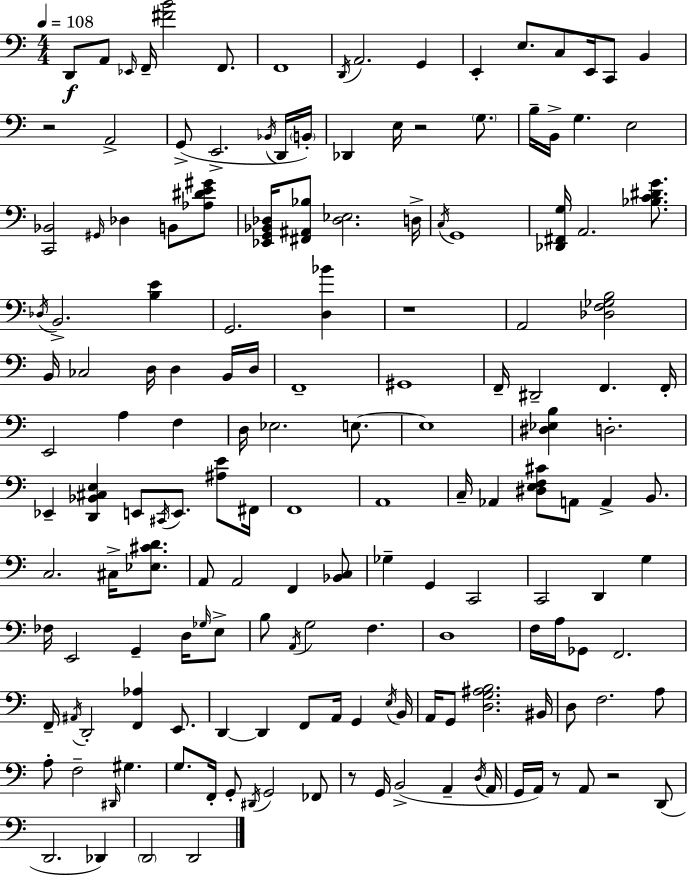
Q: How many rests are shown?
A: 6